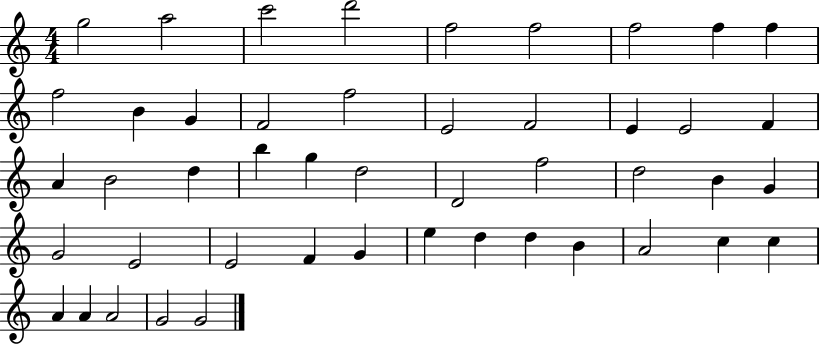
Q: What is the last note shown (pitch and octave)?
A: G4